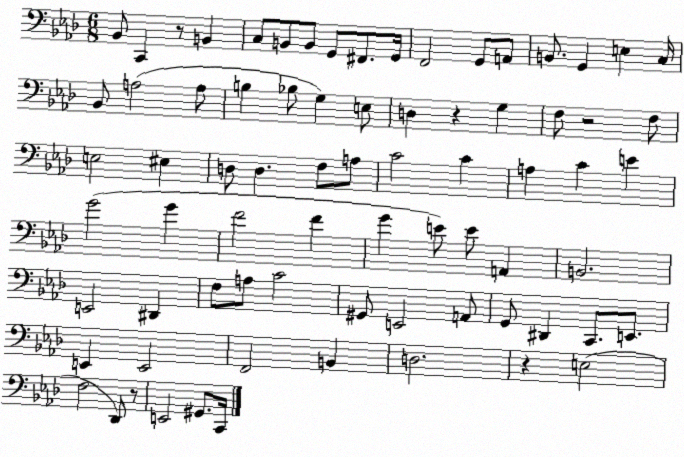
X:1
T:
M:6/8
L:1/8
K:Ab clef=bass
B,, C,,2 z =B,,2 | C, =B,, =B,, G,, ^F,,3/2 G,,/2 | F,,4 G,, =A,, | =B,,3/2 G,,2 =E,2 C,/2 |
B,, (=A,4 =A, | =B,2 _B, G,2) =E, | =D,2 z2 G,2 | F, z4 F, |
=E,4 ^E,2 | =D, =D,3 F, =A, | C4 C2 | =A,2 C2 =E2 |
(G4 G2 | F4 F2 | G2 =E) =E =A,,2 | =B,,6 |
=E,,4 ^D,,2 | F, =A, C4 | ^G,, =E,,4 =A,, | G,, ^D,,2 C,,3/2 =E,,3/2 |
=E,,2 =E,,4 | F,,4 =B,,2 | =D,6 | z2 (=E,4 |
F,4 D,,) z | =E,,4 ^G,,3/2 C,,/2 |]